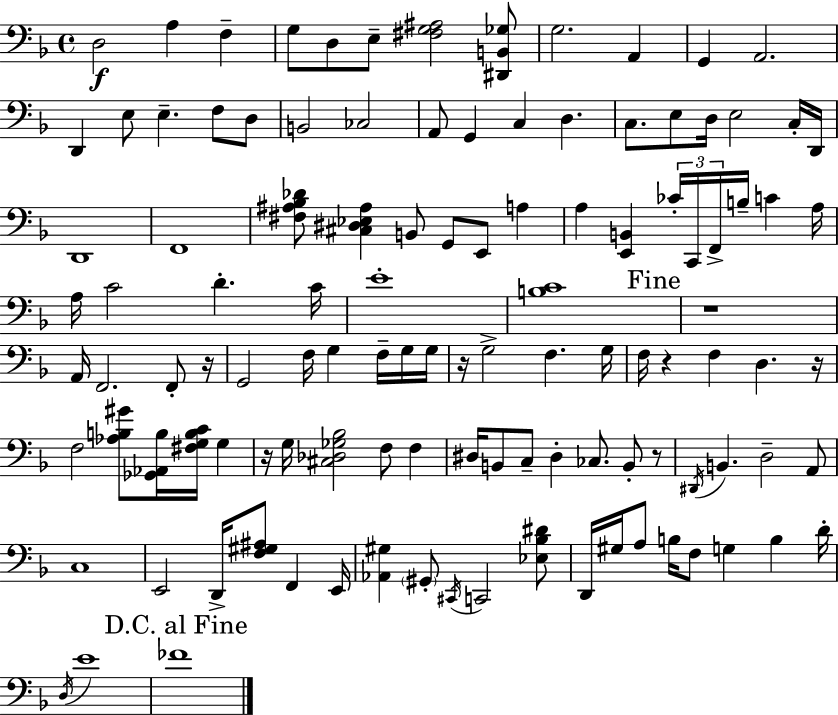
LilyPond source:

{
  \clef bass
  \time 4/4
  \defaultTimeSignature
  \key d \minor
  d2\f a4 f4-- | g8 d8 e8-- <fis g ais>2 <dis, b, ges>8 | g2. a,4 | g,4 a,2. | \break d,4 e8 e4.-- f8 d8 | b,2 ces2 | a,8 g,4 c4 d4. | c8. e8 d16 e2 c16-. d,16 | \break d,1 | f,1 | <fis ais bes des'>8 <cis dis ees ais>4 b,8 g,8 e,8 a4 | a4 <e, b,>4 \tuplet 3/2 { ces'16-. c,16 f,16-> } b16-- c'4 a16 | \break a16 c'2 d'4.-. c'16 | e'1-. | <b c'>1 | \once \override Score.RehearsalMark.break-visibility = #begin-of-line-invisible \once \override Score.RehearsalMark.self-alignment-X = #RIGHT \mark "Fine" r1 | \break a,16 f,2. f,8-. r16 | g,2 f16 g4 f16-- g16 g16 | r16 g2-> f4. g16 | f16 r4 f4 d4. r16 | \break f2 <aes b gis'>8 <ges, aes, b>16 <fis g b c'>16 g4 | r16 g16 <cis des ges bes>2 f8 f4 | dis16 b,8 c8-- dis4-. ces8. b,8-. r8 | \acciaccatura { dis,16 } b,4. d2-- a,8 | \break c1 | e,2 d,16-> <f gis ais>8 f,4 e,16 | <aes, gis>4 \parenthesize gis,8-. \acciaccatura { cis,16 } c,2 <ees bes dis'>8 | d,16 gis16 a8 b16 f8 g4 b4 d'16-. | \break \acciaccatura { d16 } e'1 | fes'1 | \once \override Score.RehearsalMark.break-visibility = #begin-of-line-invisible \once \override Score.RehearsalMark.self-alignment-X = #RIGHT \mark "D.C. al Fine" \bar "|."
}